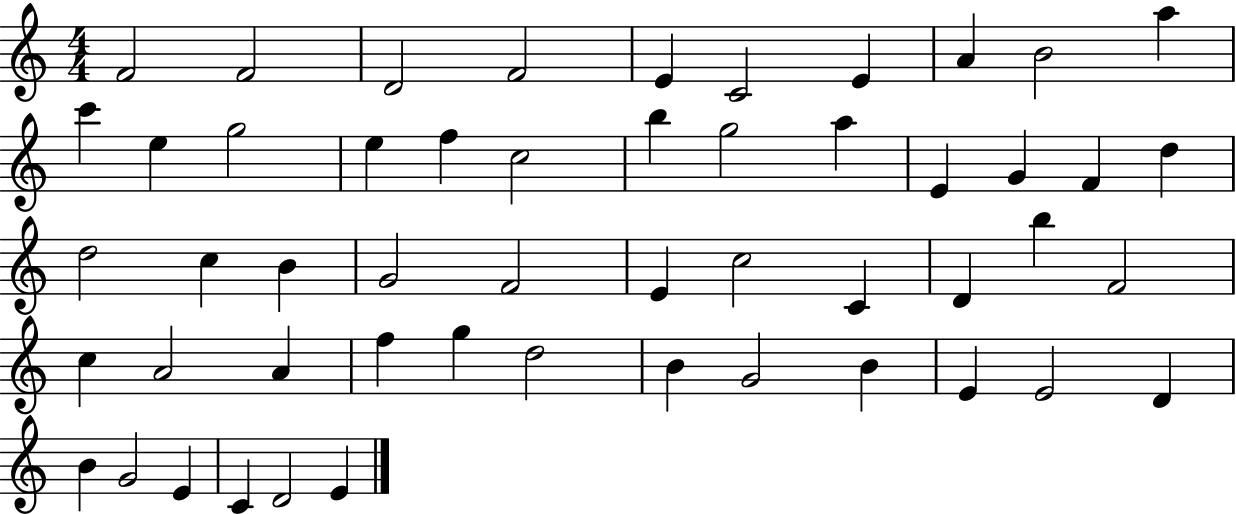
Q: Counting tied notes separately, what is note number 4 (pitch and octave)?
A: F4